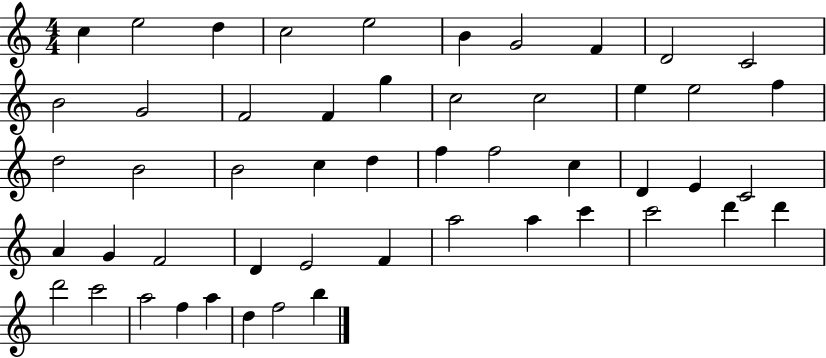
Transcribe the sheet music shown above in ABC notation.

X:1
T:
M:4/4
L:1/8
K:C
c2 e4 d2 | c4 e4 | B2 G4 F2 | D4 C4 |
B4 G4 | F4 F2 g2 | c4 c4 | e2 e4 f2 |
d4 B4 | B4 c2 d2 | f2 f4 c2 | D2 E2 C4 |
A2 G2 F4 | D2 E4 F2 | a4 a2 c'2 | c'4 d'2 d'2 |
d'4 c'4 | a4 f2 a2 | d2 f4 b2 |]